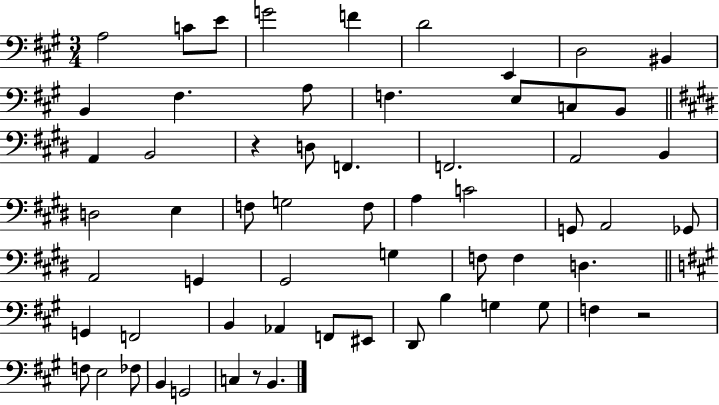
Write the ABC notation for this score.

X:1
T:
M:3/4
L:1/8
K:A clef=bass
A,4 =C E | =G4 =F2 | D4 E,,2 | D,4 ^B,,2 |
B,,2 F,3 A, | =F,3 E, =C, B,, ||
K:E clef=bass
A,,2 B,,4 | z2 =D, =F,,3 | =F,,6 | A,,4 B,,2 |
=D,4 E,2 | =F, =G,4 =F, | A,2 =C4 | =G,, A,,4 _G,, |
A,,4 =G,,2 | G,,4 =G,2 | =F, =F,2 =D,3 ||
K:A clef=bass
=G,,2 =F,,4 | B,,2 _A,,2 =F,, ^E,, | D,, B,2 =G,2 =G, | =F,2 z4 |
=F, E,4 _F, | B,,2 =G,,4 | =C,2 z B,,3 |]